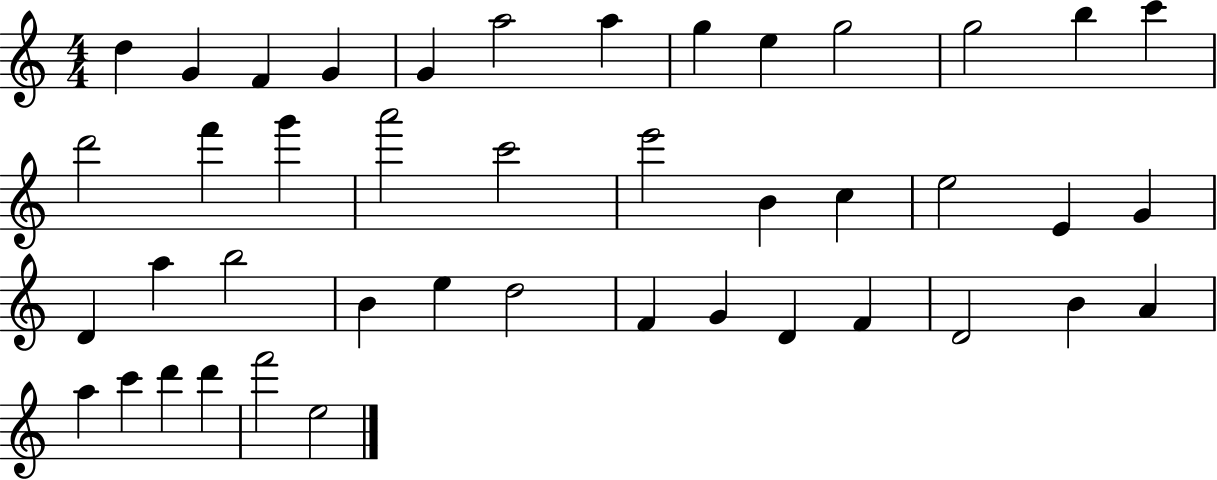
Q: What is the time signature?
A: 4/4